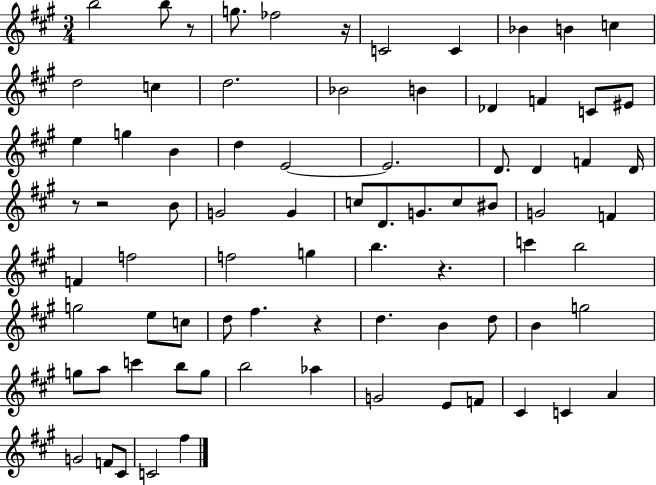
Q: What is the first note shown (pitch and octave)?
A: B5